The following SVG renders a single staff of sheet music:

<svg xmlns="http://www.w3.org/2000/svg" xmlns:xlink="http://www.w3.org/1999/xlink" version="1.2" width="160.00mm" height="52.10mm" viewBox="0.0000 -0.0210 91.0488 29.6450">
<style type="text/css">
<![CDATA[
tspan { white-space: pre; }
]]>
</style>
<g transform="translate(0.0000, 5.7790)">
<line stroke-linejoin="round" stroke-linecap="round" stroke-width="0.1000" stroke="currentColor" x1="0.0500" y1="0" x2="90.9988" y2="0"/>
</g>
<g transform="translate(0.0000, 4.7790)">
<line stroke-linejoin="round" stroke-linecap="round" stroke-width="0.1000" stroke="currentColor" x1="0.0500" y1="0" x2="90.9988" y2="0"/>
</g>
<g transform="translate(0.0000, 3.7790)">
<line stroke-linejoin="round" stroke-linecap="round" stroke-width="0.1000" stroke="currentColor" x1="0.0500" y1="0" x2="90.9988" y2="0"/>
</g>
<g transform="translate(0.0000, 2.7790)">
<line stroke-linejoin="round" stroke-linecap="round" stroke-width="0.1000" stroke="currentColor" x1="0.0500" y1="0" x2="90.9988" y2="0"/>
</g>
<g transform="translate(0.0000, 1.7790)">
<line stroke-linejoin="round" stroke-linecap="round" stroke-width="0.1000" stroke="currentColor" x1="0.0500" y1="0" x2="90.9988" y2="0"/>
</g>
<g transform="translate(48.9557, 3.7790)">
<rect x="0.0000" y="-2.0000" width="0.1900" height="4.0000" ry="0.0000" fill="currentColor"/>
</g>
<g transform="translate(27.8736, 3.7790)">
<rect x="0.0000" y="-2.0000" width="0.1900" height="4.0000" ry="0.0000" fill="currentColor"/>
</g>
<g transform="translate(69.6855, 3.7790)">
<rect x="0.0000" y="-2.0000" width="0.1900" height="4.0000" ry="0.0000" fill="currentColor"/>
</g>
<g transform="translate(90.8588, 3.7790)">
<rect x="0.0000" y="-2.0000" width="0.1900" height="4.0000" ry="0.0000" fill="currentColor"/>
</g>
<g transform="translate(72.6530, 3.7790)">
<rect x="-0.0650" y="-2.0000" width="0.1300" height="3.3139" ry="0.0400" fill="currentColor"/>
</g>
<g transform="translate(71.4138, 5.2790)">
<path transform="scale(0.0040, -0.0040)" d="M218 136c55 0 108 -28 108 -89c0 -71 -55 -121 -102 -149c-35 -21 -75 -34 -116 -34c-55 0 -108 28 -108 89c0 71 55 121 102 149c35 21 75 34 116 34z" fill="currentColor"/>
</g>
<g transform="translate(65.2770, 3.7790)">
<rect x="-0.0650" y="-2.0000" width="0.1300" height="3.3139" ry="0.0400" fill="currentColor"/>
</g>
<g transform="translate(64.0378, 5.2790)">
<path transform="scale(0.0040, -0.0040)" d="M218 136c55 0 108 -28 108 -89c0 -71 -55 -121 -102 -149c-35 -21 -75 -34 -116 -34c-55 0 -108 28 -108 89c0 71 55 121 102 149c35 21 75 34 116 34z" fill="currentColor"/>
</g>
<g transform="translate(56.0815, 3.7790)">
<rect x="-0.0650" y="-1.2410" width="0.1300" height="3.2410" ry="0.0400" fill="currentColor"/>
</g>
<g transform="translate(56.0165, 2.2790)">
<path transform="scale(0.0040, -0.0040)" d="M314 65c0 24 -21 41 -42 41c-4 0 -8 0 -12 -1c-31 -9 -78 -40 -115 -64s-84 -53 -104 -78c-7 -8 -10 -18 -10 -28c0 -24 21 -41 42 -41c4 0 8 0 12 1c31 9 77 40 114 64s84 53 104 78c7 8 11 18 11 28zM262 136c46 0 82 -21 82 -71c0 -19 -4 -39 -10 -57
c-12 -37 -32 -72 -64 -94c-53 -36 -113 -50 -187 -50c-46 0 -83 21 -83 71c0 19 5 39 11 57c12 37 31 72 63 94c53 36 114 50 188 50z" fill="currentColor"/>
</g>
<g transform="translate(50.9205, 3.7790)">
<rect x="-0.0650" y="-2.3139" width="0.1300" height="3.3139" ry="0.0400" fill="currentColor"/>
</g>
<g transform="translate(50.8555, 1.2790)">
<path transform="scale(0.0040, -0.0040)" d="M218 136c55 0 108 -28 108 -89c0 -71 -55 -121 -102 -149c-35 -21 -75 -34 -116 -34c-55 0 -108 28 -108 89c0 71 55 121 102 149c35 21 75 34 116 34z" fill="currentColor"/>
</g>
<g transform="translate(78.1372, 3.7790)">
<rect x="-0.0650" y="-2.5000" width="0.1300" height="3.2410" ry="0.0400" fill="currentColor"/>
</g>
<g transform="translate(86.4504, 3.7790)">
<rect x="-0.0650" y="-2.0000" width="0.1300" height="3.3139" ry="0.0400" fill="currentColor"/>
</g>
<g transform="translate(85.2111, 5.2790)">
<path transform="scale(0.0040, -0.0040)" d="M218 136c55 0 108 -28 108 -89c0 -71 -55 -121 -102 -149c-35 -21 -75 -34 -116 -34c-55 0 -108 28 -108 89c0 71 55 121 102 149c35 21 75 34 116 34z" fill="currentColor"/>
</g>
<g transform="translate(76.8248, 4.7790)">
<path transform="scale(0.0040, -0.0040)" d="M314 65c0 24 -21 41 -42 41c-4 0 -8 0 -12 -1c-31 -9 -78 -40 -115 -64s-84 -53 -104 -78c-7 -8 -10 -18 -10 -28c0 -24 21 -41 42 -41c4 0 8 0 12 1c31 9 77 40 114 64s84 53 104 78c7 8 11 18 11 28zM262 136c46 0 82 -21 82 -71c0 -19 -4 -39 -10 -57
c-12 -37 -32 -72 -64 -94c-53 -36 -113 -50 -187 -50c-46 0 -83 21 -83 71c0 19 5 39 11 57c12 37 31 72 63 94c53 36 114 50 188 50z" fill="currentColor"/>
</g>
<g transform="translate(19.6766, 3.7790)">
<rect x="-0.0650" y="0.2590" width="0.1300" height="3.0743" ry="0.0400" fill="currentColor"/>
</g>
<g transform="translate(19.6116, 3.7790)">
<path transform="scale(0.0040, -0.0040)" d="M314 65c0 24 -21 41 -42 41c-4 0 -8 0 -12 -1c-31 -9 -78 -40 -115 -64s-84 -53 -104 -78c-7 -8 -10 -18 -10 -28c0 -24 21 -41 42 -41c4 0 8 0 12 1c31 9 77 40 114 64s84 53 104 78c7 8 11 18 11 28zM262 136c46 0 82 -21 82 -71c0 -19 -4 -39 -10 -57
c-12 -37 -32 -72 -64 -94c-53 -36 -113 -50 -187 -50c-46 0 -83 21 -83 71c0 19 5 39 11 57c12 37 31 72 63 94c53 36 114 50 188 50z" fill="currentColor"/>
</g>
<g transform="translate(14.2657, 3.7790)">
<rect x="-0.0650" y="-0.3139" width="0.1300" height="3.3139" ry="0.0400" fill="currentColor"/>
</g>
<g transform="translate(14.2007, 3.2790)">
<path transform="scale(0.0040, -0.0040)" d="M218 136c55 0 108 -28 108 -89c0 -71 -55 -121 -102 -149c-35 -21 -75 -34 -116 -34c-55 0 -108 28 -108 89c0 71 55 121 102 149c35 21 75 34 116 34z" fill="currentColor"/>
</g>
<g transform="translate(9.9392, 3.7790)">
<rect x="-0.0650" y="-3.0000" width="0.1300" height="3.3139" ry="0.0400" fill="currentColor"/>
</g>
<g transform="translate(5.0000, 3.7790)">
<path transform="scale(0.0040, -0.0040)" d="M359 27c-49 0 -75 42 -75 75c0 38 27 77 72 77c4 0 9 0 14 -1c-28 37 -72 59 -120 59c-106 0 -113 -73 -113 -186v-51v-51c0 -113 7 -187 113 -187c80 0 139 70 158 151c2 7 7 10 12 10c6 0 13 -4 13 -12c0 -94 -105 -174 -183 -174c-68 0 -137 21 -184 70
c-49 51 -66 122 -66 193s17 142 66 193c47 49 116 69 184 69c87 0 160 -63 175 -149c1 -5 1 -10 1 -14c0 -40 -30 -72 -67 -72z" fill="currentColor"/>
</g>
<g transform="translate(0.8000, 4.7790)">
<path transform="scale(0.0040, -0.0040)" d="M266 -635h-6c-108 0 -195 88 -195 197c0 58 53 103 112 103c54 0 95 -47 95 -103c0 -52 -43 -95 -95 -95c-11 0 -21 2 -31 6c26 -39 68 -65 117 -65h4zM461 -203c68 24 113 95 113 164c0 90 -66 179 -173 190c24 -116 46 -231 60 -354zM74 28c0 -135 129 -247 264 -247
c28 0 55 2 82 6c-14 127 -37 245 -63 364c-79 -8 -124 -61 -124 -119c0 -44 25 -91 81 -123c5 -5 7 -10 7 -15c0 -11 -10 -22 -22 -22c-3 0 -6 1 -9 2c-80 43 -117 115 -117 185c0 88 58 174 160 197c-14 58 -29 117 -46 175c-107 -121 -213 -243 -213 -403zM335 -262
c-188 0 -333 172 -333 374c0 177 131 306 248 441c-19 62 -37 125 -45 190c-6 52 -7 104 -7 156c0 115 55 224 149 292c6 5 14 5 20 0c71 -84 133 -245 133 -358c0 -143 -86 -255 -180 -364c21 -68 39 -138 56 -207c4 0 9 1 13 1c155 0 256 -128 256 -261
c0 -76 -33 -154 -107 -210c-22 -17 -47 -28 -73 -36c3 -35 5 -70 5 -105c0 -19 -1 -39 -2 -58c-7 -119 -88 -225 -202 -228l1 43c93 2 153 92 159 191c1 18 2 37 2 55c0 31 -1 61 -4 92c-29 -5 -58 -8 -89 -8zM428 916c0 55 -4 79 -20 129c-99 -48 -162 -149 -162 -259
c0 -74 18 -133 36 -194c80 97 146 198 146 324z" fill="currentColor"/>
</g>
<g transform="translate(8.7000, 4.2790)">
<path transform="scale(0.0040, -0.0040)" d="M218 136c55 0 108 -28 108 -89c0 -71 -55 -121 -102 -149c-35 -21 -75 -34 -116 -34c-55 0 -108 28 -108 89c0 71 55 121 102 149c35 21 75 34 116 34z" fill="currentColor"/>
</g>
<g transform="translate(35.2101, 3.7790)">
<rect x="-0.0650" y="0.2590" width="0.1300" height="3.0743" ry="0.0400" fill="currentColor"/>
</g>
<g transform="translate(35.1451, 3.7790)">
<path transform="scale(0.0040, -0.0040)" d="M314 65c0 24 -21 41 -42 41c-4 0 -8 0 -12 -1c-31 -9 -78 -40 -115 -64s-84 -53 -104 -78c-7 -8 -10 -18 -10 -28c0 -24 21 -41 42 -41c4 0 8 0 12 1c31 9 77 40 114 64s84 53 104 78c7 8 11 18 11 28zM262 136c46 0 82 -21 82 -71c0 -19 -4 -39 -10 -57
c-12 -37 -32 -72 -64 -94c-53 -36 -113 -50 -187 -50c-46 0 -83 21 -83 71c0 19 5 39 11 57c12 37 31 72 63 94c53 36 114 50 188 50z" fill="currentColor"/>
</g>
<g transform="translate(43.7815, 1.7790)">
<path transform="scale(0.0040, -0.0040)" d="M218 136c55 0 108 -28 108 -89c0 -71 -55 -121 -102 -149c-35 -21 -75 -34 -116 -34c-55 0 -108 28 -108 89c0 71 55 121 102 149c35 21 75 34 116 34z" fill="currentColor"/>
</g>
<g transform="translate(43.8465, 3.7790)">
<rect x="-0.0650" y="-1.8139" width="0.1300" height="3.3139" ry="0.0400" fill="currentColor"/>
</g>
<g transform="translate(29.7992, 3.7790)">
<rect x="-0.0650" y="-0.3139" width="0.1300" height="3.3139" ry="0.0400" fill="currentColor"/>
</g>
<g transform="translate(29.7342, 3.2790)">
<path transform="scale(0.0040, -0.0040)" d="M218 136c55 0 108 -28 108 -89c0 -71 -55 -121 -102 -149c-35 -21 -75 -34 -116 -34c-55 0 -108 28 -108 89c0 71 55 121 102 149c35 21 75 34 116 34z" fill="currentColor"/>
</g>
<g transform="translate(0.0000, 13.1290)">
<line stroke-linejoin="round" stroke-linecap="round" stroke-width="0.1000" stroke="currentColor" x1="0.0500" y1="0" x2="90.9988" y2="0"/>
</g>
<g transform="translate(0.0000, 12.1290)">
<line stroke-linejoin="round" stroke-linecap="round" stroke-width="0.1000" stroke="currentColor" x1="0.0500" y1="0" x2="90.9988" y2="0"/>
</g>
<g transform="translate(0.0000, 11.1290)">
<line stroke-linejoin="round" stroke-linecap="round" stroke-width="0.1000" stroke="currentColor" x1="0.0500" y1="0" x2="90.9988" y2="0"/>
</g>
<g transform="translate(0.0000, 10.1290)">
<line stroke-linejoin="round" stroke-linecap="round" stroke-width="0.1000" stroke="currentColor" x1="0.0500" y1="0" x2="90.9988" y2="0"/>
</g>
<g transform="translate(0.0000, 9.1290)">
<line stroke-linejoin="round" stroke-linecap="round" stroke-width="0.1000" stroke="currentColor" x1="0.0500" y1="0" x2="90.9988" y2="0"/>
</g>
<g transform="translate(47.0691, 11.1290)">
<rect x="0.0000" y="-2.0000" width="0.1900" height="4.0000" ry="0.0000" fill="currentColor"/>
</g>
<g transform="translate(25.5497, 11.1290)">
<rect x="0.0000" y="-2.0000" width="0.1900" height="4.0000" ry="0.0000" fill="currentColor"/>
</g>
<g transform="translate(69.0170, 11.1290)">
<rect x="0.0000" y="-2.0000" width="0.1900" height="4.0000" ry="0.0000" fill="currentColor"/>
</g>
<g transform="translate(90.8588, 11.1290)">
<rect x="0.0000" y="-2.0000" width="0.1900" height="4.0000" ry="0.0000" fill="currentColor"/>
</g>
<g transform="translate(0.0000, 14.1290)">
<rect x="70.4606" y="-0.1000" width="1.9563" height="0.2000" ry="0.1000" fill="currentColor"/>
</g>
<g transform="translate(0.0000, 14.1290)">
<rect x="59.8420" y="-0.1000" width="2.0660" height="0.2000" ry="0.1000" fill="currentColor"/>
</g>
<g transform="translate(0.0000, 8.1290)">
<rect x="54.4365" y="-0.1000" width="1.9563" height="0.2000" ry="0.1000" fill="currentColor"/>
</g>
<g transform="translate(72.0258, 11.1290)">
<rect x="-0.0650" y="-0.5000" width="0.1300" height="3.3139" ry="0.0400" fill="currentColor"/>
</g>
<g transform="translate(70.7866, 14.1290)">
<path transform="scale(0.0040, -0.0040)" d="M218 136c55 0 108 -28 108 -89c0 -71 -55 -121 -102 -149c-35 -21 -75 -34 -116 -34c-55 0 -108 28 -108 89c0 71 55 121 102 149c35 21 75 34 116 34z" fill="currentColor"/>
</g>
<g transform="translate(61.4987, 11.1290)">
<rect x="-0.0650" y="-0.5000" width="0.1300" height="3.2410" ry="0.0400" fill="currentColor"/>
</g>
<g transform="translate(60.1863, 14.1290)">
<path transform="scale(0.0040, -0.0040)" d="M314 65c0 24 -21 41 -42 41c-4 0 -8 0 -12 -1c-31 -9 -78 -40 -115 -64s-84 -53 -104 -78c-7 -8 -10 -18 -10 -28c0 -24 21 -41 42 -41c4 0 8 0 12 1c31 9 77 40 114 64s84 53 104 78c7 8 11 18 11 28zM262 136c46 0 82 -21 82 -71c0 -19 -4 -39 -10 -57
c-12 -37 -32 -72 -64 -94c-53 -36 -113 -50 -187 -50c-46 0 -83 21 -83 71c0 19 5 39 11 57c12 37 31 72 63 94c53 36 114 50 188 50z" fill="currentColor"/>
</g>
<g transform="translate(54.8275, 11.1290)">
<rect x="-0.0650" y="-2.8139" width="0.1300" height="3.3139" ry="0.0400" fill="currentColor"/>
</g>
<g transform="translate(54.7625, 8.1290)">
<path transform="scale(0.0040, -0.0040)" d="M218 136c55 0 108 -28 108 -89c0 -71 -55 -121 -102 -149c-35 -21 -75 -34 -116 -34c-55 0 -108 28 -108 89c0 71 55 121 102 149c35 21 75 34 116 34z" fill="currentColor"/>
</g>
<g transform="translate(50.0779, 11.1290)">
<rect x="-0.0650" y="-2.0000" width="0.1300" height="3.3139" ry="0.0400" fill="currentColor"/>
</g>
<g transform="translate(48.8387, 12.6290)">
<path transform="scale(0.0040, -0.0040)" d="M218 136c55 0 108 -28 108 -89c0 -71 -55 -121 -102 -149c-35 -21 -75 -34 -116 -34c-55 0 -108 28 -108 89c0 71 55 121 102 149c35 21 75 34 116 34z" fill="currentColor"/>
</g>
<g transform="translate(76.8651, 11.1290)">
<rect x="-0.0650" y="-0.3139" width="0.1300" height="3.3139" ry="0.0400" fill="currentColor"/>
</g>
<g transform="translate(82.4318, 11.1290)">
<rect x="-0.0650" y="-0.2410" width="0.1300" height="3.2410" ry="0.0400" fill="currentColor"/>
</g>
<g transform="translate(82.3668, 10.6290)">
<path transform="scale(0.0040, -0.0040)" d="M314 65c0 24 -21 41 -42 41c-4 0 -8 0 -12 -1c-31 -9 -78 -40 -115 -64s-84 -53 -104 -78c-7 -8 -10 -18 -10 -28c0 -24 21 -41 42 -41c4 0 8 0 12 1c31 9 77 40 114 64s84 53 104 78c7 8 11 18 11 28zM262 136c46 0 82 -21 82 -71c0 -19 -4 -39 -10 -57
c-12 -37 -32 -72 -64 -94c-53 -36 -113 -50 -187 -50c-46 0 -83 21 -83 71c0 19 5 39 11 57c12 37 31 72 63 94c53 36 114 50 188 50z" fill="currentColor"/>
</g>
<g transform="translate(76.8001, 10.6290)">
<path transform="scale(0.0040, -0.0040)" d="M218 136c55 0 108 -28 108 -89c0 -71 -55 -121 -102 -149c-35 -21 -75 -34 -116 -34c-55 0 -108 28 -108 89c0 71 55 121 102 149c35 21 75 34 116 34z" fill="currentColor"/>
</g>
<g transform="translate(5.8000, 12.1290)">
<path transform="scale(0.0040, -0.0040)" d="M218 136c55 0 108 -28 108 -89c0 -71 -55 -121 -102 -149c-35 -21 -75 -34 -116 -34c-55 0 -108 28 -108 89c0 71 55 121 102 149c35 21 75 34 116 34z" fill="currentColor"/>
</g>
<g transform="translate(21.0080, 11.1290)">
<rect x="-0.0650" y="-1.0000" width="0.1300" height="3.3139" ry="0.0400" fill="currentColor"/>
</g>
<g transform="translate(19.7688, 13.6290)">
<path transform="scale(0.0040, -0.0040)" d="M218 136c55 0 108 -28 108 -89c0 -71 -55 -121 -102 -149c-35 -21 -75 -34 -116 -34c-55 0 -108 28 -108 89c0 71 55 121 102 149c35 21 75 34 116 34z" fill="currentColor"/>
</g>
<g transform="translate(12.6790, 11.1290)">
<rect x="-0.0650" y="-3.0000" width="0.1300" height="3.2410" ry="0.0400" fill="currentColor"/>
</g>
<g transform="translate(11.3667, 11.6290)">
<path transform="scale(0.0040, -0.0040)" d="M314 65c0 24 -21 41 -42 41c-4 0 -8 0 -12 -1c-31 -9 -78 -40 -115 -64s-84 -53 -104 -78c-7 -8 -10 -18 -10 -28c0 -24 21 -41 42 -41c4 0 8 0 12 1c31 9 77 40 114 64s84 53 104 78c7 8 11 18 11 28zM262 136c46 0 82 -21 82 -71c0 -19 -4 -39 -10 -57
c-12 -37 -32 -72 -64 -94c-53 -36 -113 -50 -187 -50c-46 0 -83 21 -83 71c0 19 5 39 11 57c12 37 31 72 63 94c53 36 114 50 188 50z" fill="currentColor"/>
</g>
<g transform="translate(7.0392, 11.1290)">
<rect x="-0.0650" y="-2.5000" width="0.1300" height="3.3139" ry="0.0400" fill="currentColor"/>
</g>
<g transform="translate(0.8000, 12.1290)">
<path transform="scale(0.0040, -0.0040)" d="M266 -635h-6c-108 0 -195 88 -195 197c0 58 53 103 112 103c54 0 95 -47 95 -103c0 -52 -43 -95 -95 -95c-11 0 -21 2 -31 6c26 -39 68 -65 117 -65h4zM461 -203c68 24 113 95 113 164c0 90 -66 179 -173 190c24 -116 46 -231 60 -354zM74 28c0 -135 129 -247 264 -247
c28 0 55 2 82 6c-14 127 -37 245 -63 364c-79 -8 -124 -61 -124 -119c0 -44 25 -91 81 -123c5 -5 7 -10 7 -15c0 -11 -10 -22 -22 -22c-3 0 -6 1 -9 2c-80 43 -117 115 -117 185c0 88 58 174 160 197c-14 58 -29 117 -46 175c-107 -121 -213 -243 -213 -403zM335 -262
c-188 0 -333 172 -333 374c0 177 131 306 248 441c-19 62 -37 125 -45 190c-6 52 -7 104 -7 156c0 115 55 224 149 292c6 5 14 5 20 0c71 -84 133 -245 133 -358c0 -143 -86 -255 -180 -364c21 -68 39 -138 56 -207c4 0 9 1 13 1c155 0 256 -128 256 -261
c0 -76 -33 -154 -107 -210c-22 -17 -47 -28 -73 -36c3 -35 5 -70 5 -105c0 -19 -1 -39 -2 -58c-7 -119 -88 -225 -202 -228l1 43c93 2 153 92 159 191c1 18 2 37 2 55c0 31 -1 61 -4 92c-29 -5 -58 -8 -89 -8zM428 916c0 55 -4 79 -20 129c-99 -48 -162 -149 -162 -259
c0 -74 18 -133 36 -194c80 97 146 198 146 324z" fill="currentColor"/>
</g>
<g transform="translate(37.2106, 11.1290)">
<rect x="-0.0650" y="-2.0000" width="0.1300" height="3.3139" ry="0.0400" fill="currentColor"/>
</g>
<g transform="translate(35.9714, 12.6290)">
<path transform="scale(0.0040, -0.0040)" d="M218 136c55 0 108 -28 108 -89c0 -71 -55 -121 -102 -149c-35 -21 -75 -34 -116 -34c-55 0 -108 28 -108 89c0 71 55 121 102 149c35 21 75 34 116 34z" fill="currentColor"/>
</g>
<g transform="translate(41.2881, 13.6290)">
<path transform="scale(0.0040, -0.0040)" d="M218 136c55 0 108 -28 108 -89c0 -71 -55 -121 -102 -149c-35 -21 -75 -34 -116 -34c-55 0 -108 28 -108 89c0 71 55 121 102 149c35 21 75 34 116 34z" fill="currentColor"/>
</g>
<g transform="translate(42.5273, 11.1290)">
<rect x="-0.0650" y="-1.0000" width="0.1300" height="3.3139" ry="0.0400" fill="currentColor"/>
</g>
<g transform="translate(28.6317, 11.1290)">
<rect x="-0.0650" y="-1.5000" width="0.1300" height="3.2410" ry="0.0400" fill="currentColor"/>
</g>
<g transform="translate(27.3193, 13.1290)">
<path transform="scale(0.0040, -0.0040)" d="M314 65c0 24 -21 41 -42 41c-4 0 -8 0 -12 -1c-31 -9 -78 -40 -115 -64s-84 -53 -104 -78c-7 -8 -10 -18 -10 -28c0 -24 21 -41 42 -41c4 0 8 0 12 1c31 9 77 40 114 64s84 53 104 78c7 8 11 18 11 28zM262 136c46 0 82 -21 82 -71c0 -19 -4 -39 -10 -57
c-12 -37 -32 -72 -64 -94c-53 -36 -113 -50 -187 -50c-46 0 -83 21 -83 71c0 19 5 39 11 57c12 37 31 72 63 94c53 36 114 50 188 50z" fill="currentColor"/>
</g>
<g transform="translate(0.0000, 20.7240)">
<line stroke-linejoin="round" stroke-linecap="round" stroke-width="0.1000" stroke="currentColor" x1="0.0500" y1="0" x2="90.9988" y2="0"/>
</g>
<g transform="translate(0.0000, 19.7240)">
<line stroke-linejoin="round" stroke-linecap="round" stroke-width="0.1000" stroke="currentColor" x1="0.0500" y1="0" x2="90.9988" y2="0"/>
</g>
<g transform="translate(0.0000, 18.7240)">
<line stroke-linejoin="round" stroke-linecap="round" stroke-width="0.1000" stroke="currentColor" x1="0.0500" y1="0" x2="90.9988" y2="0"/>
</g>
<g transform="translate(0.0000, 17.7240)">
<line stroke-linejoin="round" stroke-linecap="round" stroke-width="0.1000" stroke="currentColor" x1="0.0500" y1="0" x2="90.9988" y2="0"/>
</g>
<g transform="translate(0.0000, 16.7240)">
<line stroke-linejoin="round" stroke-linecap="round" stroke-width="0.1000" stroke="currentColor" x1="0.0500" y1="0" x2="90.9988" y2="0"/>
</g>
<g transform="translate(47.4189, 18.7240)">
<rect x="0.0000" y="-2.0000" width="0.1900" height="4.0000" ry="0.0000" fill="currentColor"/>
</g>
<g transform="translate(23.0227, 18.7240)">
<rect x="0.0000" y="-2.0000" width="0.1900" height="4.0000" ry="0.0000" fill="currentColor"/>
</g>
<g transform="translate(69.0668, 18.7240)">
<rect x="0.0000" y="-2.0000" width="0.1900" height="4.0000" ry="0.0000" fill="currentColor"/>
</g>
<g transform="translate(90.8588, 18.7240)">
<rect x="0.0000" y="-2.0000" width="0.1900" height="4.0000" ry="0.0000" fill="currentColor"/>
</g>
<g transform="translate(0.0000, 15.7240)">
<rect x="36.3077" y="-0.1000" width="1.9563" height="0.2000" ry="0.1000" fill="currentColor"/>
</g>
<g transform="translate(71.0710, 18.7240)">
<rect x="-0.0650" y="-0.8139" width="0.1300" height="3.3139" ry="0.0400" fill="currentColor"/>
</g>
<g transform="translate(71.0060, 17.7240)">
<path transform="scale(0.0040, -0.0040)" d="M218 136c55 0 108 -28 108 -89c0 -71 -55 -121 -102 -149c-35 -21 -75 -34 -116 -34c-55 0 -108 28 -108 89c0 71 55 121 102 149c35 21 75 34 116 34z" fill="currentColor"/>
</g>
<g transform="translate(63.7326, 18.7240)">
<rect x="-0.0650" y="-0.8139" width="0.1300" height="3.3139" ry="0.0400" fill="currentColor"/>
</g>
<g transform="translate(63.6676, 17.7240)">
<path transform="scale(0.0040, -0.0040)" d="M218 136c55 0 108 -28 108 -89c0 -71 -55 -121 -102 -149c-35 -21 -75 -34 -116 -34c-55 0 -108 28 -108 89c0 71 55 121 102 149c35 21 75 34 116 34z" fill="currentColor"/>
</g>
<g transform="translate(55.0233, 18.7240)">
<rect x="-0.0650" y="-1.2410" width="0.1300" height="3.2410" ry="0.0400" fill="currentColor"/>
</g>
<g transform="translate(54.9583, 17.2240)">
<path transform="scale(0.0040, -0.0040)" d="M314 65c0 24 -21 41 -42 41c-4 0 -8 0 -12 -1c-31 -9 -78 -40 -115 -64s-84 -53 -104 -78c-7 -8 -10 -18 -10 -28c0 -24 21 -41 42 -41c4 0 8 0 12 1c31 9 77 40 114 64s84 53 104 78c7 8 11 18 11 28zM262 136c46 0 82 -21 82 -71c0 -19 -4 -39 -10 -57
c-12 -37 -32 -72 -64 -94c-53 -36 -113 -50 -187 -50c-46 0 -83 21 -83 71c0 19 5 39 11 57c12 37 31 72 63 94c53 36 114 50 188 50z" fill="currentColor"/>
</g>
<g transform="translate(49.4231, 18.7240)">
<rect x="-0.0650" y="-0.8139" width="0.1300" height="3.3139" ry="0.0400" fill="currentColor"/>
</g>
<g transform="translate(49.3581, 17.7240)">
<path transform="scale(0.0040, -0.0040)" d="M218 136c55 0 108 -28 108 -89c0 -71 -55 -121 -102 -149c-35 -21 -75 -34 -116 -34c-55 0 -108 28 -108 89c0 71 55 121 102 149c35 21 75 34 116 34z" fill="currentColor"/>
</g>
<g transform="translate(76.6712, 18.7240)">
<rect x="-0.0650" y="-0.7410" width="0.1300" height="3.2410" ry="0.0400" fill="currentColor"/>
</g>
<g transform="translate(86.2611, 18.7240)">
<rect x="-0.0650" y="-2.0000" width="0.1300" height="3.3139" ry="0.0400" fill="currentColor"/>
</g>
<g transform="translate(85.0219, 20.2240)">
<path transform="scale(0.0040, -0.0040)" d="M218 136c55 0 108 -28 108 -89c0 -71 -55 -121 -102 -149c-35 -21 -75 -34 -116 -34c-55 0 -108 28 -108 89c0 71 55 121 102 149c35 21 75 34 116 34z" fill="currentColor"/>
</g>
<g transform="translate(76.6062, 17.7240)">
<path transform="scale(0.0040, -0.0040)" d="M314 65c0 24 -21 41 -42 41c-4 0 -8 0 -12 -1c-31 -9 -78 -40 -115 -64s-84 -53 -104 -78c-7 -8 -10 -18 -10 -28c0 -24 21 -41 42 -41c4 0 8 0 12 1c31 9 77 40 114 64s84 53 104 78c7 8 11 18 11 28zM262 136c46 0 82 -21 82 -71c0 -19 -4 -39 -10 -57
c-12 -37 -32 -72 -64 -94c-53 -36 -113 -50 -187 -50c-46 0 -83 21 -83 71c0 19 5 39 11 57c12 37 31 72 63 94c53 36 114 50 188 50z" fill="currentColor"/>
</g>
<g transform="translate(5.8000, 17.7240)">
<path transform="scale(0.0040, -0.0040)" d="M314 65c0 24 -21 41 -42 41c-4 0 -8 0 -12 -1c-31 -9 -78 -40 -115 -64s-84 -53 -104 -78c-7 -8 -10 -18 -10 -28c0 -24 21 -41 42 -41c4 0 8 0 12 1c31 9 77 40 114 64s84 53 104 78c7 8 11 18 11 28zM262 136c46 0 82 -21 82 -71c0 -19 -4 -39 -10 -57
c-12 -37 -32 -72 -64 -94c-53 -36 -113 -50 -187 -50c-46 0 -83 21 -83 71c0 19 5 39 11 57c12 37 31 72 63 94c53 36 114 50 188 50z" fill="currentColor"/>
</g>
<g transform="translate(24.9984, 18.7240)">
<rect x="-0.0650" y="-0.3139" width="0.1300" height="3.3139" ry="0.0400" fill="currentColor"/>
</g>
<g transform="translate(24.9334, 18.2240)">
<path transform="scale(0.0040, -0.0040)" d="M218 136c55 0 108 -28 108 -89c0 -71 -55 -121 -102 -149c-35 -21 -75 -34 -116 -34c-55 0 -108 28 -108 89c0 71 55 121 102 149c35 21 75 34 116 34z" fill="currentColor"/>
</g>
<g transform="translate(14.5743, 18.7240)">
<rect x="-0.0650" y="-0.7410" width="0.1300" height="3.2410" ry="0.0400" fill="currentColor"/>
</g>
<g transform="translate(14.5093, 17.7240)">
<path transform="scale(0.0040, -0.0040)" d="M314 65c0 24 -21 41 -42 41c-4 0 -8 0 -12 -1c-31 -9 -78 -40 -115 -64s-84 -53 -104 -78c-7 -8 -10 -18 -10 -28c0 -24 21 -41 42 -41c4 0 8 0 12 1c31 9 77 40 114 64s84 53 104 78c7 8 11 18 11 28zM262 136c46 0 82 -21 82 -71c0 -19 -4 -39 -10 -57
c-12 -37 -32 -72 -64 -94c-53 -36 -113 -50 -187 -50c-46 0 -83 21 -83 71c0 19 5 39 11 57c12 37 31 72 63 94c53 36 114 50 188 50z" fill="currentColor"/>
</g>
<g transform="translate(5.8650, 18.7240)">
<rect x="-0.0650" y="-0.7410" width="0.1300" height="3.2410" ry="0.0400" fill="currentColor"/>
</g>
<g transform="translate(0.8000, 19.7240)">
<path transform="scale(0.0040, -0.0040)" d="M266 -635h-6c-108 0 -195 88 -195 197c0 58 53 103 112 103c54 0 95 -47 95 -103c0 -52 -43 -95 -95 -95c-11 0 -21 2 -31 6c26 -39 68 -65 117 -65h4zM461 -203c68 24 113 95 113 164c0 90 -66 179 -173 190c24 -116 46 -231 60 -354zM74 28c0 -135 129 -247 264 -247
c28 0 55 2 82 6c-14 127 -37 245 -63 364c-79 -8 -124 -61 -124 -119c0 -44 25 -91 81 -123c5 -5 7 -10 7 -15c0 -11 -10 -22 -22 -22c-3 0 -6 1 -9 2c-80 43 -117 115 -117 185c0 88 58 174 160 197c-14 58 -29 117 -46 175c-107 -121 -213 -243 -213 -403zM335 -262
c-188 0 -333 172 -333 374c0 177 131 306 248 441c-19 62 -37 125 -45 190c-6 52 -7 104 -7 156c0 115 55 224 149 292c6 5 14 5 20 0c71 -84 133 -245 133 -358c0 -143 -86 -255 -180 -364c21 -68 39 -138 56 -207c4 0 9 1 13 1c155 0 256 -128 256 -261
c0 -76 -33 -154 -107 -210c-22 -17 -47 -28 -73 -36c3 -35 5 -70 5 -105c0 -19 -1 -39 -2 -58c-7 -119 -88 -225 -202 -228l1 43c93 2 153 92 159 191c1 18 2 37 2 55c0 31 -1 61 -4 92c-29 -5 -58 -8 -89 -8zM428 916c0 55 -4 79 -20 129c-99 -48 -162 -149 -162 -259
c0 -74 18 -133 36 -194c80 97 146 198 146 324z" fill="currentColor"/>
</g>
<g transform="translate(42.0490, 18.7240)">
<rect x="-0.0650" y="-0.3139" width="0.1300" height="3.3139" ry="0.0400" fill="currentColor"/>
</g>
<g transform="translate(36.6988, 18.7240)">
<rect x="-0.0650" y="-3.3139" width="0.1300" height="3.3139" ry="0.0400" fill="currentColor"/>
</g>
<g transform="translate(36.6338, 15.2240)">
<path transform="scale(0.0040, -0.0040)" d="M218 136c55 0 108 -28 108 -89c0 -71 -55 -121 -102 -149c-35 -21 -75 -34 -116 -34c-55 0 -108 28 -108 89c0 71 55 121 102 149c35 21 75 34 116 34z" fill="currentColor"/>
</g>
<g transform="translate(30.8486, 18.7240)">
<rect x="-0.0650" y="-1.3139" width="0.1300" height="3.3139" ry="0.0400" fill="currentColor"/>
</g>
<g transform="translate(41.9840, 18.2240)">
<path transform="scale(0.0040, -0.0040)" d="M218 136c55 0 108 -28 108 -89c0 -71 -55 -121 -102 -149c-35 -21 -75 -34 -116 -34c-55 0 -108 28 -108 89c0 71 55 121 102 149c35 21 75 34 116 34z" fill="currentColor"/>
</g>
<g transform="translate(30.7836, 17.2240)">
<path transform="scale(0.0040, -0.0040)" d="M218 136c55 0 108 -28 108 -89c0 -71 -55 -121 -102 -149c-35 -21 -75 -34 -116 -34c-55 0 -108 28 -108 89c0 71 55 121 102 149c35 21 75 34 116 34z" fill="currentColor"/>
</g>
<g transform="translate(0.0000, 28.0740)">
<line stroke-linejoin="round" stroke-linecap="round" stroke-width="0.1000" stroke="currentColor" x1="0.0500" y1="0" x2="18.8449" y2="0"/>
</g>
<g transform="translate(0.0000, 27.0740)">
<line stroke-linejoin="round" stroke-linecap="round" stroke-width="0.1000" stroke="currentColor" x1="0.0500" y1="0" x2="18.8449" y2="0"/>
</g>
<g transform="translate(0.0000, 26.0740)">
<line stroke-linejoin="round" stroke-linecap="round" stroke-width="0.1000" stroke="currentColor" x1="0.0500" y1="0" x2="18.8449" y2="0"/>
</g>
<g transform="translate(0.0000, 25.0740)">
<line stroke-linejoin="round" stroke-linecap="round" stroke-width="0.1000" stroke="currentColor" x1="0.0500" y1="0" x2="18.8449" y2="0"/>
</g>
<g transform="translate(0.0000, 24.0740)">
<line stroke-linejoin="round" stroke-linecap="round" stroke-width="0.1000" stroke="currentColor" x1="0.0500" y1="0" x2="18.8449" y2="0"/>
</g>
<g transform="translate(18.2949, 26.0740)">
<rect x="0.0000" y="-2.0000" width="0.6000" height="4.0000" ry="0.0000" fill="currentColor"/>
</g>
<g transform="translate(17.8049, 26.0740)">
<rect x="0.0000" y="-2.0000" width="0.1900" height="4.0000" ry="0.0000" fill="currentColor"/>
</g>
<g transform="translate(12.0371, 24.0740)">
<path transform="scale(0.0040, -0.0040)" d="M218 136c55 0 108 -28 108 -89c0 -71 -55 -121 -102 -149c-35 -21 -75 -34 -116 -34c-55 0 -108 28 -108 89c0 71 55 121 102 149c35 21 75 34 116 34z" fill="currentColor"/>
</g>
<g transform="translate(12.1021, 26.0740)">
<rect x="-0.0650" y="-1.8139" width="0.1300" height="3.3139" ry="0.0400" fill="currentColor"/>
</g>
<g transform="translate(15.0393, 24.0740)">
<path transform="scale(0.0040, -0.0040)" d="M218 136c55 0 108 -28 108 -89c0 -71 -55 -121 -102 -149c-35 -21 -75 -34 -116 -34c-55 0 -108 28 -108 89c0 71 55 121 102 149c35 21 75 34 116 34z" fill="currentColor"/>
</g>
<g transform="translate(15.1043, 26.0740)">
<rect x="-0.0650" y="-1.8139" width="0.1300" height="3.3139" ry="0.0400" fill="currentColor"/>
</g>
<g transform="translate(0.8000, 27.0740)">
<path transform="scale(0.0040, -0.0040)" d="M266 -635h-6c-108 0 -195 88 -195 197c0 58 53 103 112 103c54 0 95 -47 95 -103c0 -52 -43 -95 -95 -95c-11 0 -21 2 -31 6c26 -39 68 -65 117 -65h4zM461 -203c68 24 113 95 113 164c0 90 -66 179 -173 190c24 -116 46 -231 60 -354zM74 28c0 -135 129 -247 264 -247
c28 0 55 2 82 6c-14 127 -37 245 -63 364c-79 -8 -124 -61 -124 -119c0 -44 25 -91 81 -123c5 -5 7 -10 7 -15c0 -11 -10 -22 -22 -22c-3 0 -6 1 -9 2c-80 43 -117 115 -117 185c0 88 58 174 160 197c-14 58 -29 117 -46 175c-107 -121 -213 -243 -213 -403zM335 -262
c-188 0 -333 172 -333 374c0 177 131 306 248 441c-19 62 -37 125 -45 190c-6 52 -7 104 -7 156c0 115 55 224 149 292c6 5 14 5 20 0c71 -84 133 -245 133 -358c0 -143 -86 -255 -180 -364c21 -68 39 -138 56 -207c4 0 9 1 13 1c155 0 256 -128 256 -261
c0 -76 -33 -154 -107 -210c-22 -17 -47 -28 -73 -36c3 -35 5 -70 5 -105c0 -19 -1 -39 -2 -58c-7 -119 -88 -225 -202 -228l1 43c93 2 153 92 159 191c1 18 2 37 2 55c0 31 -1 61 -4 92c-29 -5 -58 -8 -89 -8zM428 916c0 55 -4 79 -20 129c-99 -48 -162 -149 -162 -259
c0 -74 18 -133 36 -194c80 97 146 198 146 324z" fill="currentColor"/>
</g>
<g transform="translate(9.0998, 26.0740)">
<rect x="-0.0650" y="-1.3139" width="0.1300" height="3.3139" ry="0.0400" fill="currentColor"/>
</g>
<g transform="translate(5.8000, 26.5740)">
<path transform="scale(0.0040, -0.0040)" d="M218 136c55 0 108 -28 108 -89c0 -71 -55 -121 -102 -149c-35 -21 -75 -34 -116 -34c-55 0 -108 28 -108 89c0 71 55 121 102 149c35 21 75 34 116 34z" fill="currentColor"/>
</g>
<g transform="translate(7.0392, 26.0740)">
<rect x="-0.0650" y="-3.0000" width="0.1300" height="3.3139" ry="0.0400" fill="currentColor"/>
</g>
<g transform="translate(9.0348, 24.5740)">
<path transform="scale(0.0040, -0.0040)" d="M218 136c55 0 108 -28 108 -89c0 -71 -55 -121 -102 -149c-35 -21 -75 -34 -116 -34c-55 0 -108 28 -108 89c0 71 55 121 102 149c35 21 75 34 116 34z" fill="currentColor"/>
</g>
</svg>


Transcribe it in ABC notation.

X:1
T:
M:C
L:1/8
K:C
A2 c2 B4 | c2 B4 f2 | g2 e4 F2 | F2 G4 F2 |
G2 A4 D2 | E4 F2 D2 | F2 a2 C4 | C2 c2 c4 |
d4 d4 | c2 e2 b2 c2 | d2 e4 d2 | d2 d4 F2 |
A2 e2 f2 f2 |]